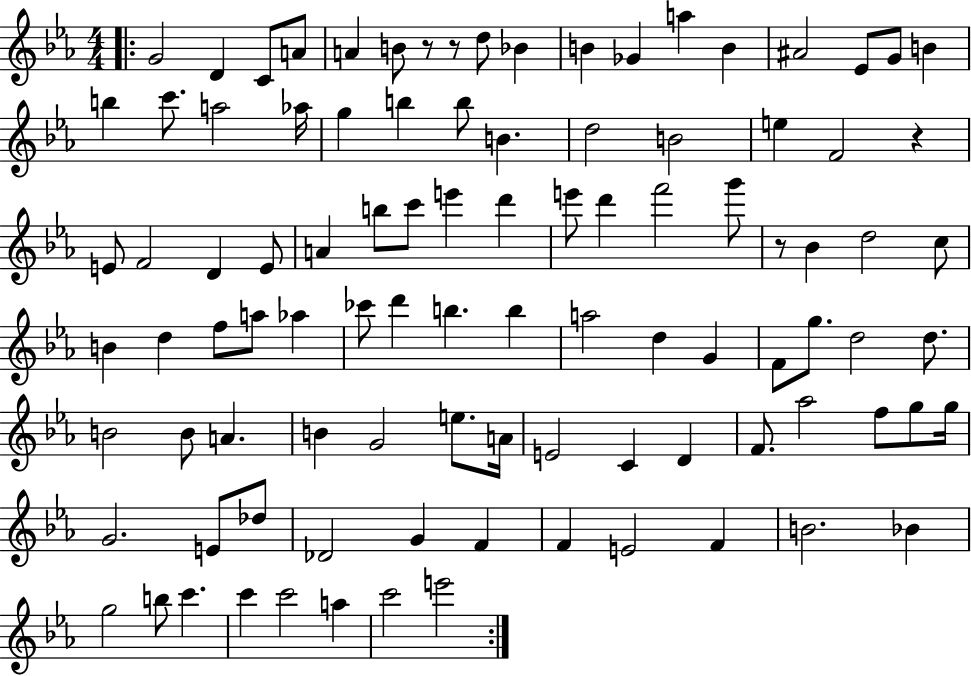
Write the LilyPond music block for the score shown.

{
  \clef treble
  \numericTimeSignature
  \time 4/4
  \key ees \major
  \repeat volta 2 { \bar ".|:" g'2 d'4 c'8 a'8 | a'4 b'8 r8 r8 d''8 bes'4 | b'4 ges'4 a''4 b'4 | ais'2 ees'8 g'8 b'4 | \break b''4 c'''8. a''2 aes''16 | g''4 b''4 b''8 b'4. | d''2 b'2 | e''4 f'2 r4 | \break e'8 f'2 d'4 e'8 | a'4 b''8 c'''8 e'''4 d'''4 | e'''8 d'''4 f'''2 g'''8 | r8 bes'4 d''2 c''8 | \break b'4 d''4 f''8 a''8 aes''4 | ces'''8 d'''4 b''4. b''4 | a''2 d''4 g'4 | f'8 g''8. d''2 d''8. | \break b'2 b'8 a'4. | b'4 g'2 e''8. a'16 | e'2 c'4 d'4 | f'8. aes''2 f''8 g''8 g''16 | \break g'2. e'8 des''8 | des'2 g'4 f'4 | f'4 e'2 f'4 | b'2. bes'4 | \break g''2 b''8 c'''4. | c'''4 c'''2 a''4 | c'''2 e'''2 | }
}